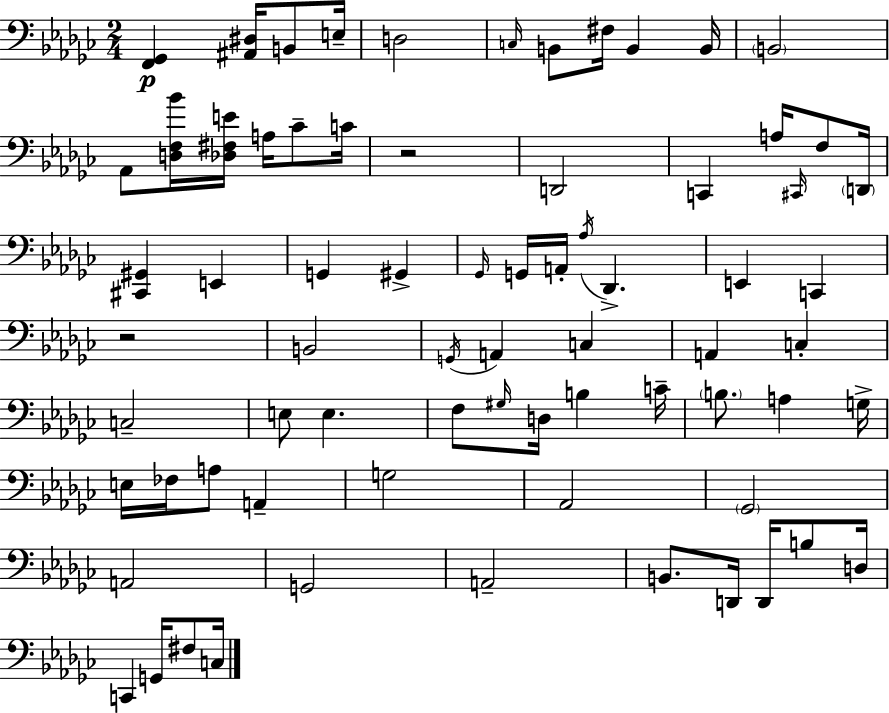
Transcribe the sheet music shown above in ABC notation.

X:1
T:
M:2/4
L:1/8
K:Ebm clef=bass
!p![F,,G,,]2 [^A,,^D,]/2 =B,, !tenuto!=E,/2 | =D,4 | {=C,/2} =B,, ^F,/2 =B,,2 =B,,/2 | =B,,4 |
A,, [=D,F,B]/2 [_D,^F,=E]/2 =A,/2 !tenuto!C =C/2 | z4 | =D,,4 | =C,,2 =A,/2 {^C,,/2} F, =D,,/2 |
[^C,,^G,,]2 =E,,2 | =G,,2 !accent!^G,,2 | {G,,/2} =G,,/2 .=A,,/2 {/_A,/2} !accent!D,,3 | =E,,2 =C,,2 |
z4 | =B,,4 | {/=G,,/2} =A,,2 =C,2 | =A,,2 .=C,2 |
!tenuto!=C,4 | =E, =E,3 | F, {^G,/2} =D,/2 =B,2 !tenuto!=C/2 | =B,3/2 =A,2 !accent!=G,/2 |
=E,/2 _F,/2 =A, !tenuto!=A,,2 | =G,4 | A,,4 | G,,4 |
=A,,4 | =G,,4 | !tenuto!=A,,4 | =B,,3/2 =D,,/2 =D,,/2 =B, =D,/2 |
=C,,2 =G,,/2 ^F, =C,/2 |]